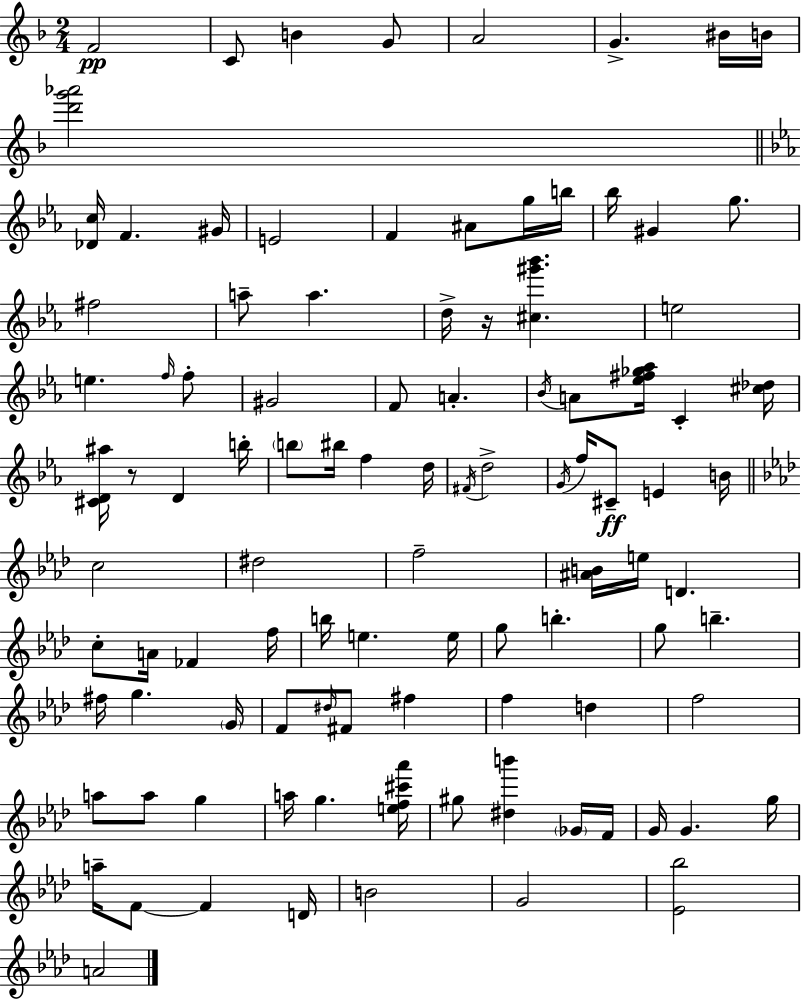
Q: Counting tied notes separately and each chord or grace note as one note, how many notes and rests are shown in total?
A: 101